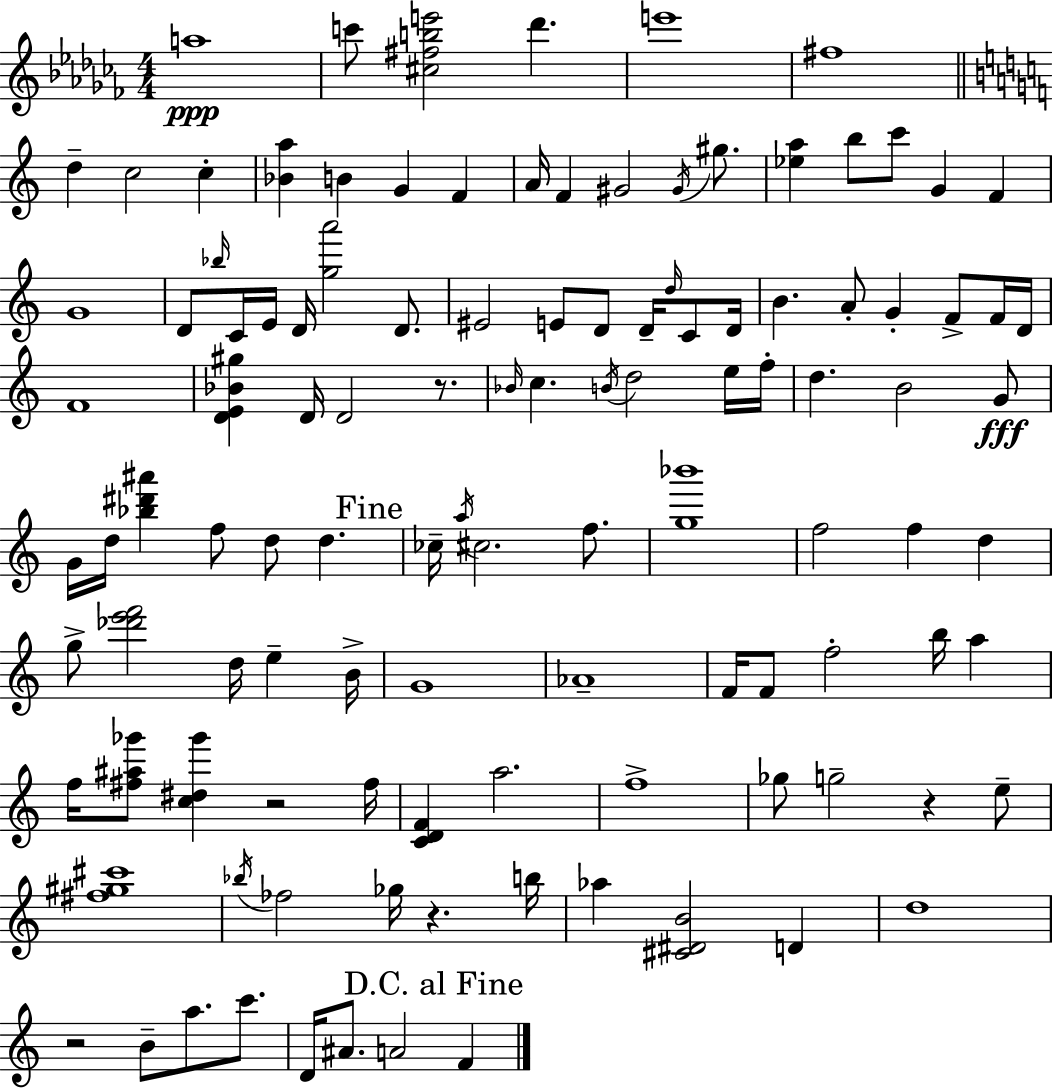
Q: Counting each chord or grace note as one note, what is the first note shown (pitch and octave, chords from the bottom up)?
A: A5